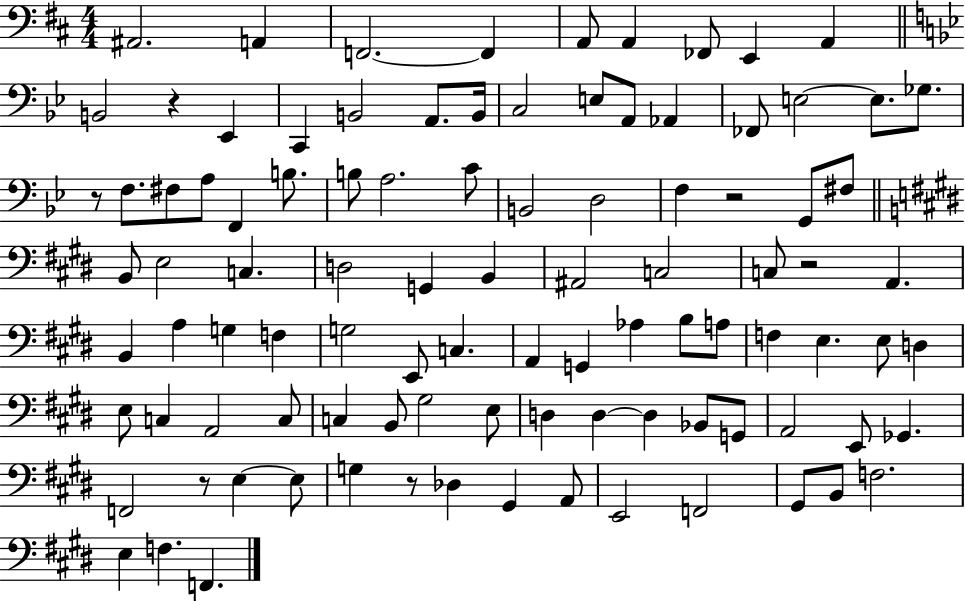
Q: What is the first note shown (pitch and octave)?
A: A#2